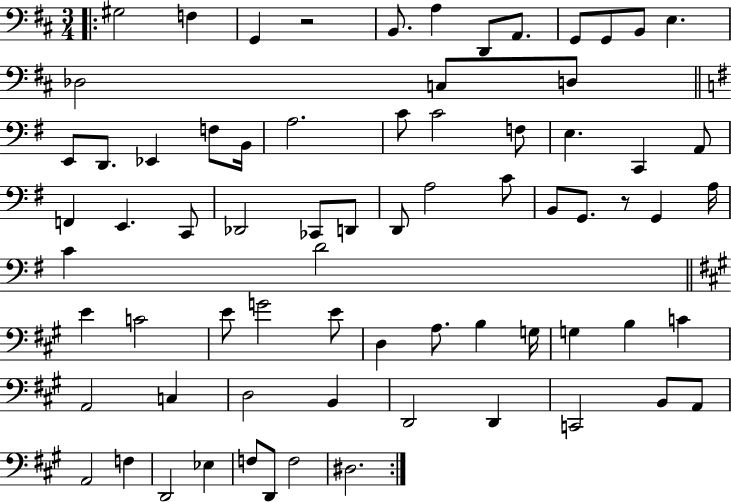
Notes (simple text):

G#3/h F3/q G2/q R/h B2/e. A3/q D2/e A2/e. G2/e G2/e B2/e E3/q. Db3/h C3/e D3/e E2/e D2/e. Eb2/q F3/e B2/s A3/h. C4/e C4/h F3/e E3/q. C2/q A2/e F2/q E2/q. C2/e Db2/h Cb2/e D2/e D2/e A3/h C4/e B2/e G2/e. R/e G2/q A3/s C4/q D4/h E4/q C4/h E4/e G4/h E4/e D3/q A3/e. B3/q G3/s G3/q B3/q C4/q A2/h C3/q D3/h B2/q D2/h D2/q C2/h B2/e A2/e A2/h F3/q D2/h Eb3/q F3/e D2/e F3/h D#3/h.